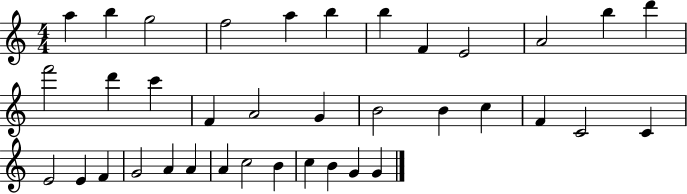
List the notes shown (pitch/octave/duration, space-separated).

A5/q B5/q G5/h F5/h A5/q B5/q B5/q F4/q E4/h A4/h B5/q D6/q F6/h D6/q C6/q F4/q A4/h G4/q B4/h B4/q C5/q F4/q C4/h C4/q E4/h E4/q F4/q G4/h A4/q A4/q A4/q C5/h B4/q C5/q B4/q G4/q G4/q